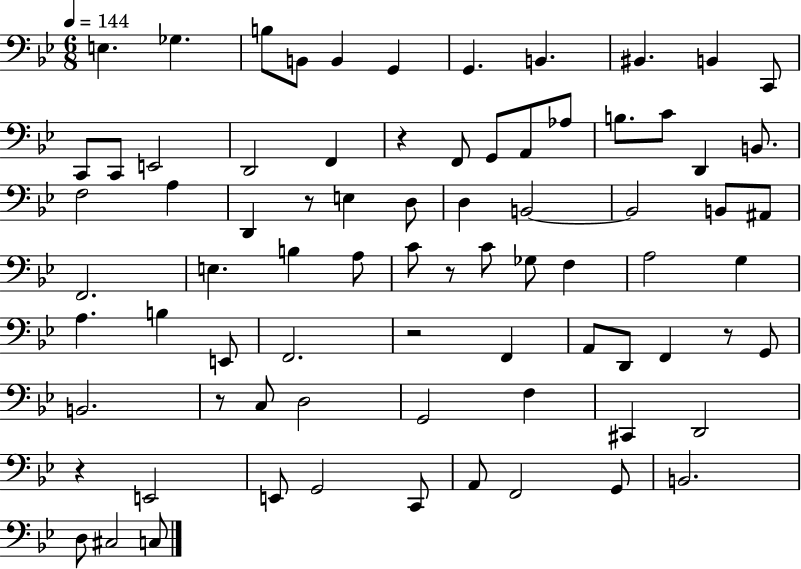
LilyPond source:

{
  \clef bass
  \numericTimeSignature
  \time 6/8
  \key bes \major
  \tempo 4 = 144
  e4. ges4. | b8 b,8 b,4 g,4 | g,4. b,4. | bis,4. b,4 c,8 | \break c,8 c,8 e,2 | d,2 f,4 | r4 f,8 g,8 a,8 aes8 | b8. c'8 d,4 b,8. | \break f2 a4 | d,4 r8 e4 d8 | d4 b,2~ | b,2 b,8 ais,8 | \break f,2. | e4. b4 a8 | c'8 r8 c'8 ges8 f4 | a2 g4 | \break a4. b4 e,8 | f,2. | r2 f,4 | a,8 d,8 f,4 r8 g,8 | \break b,2. | r8 c8 d2 | g,2 f4 | cis,4 d,2 | \break r4 e,2 | e,8 g,2 c,8 | a,8 f,2 g,8 | b,2. | \break d8 cis2 c8 | \bar "|."
}